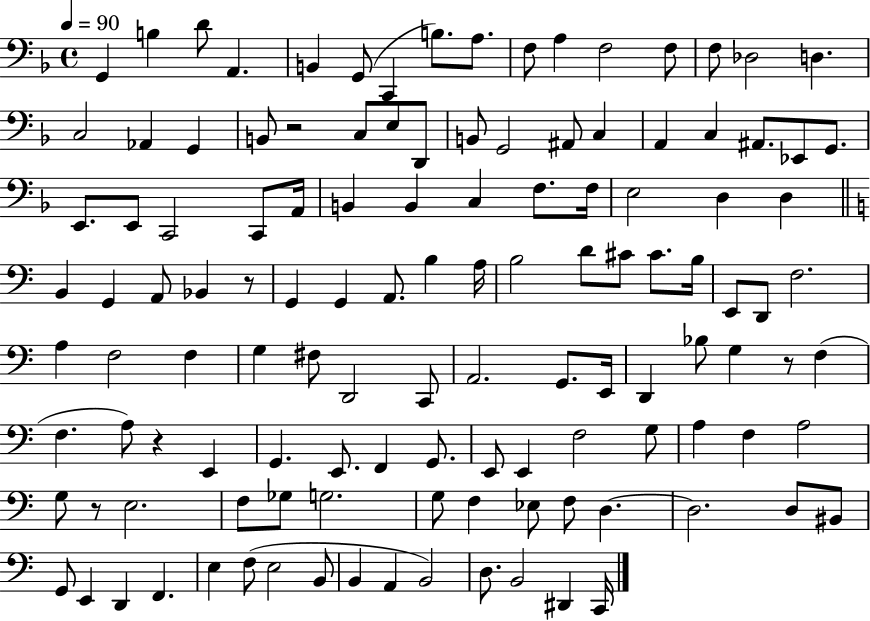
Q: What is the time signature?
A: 4/4